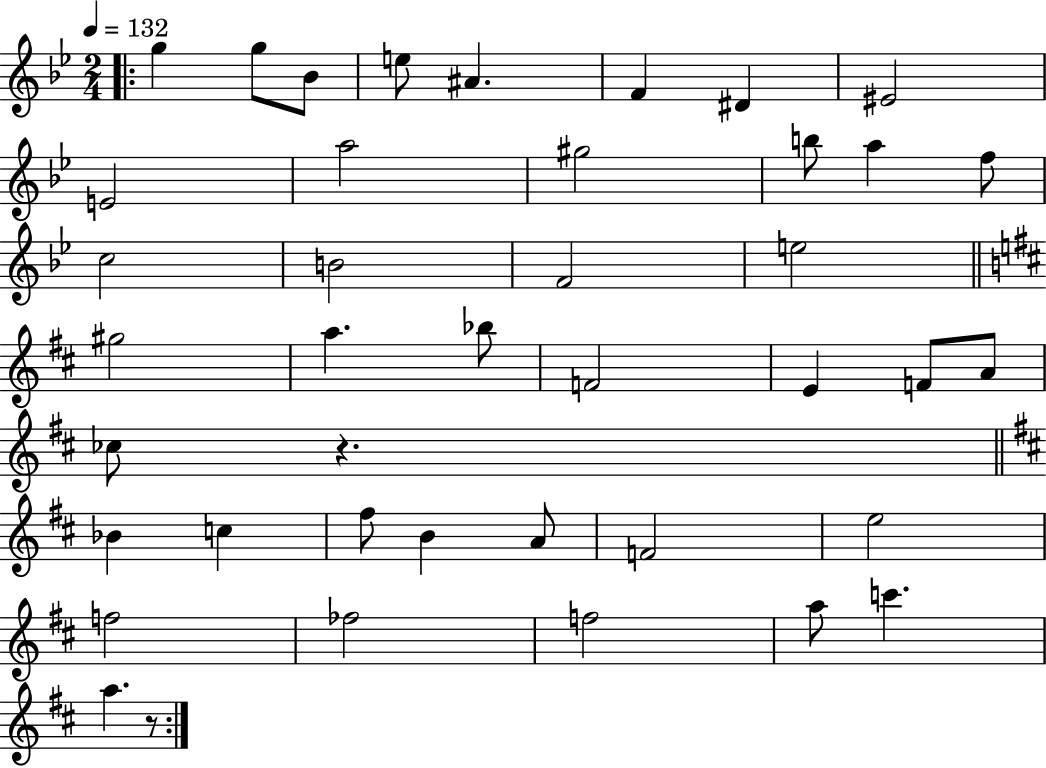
{
  \clef treble
  \numericTimeSignature
  \time 2/4
  \key bes \major
  \tempo 4 = 132
  \repeat volta 2 { \bar ".|:" g''4 g''8 bes'8 | e''8 ais'4. | f'4 dis'4 | eis'2 | \break e'2 | a''2 | gis''2 | b''8 a''4 f''8 | \break c''2 | b'2 | f'2 | e''2 | \break \bar "||" \break \key d \major gis''2 | a''4. bes''8 | f'2 | e'4 f'8 a'8 | \break ces''8 r4. | \bar "||" \break \key b \minor bes'4 c''4 | fis''8 b'4 a'8 | f'2 | e''2 | \break f''2 | fes''2 | f''2 | a''8 c'''4. | \break a''4. r8 | }
}